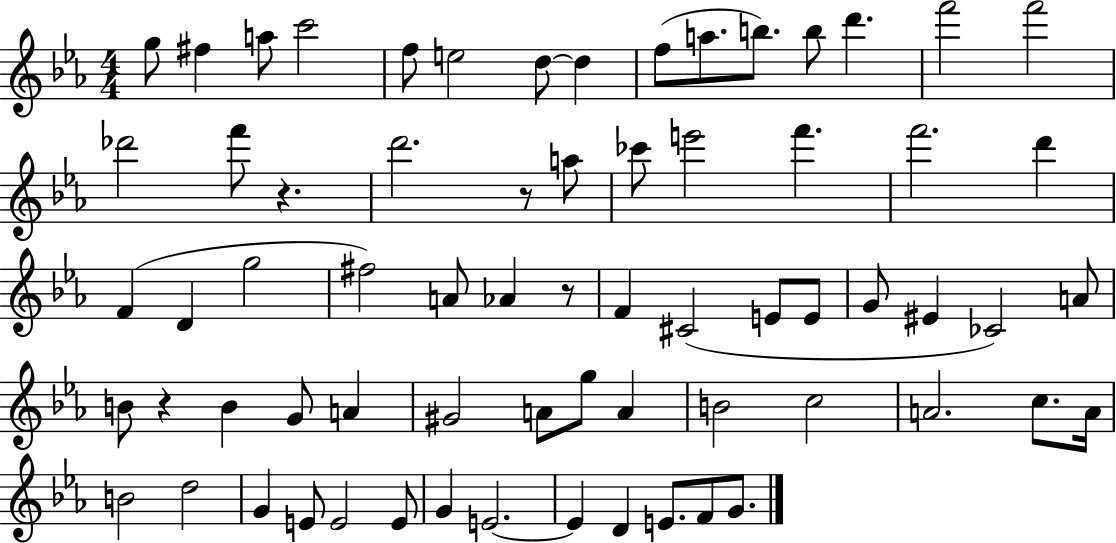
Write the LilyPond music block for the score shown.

{
  \clef treble
  \numericTimeSignature
  \time 4/4
  \key ees \major
  g''8 fis''4 a''8 c'''2 | f''8 e''2 d''8~ d''4 | f''8( a''8. b''8.) b''8 d'''4. | f'''2 f'''2 | \break des'''2 f'''8 r4. | d'''2. r8 a''8 | ces'''8 e'''2 f'''4. | f'''2. d'''4 | \break f'4( d'4 g''2 | fis''2) a'8 aes'4 r8 | f'4 cis'2( e'8 e'8 | g'8 eis'4 ces'2) a'8 | \break b'8 r4 b'4 g'8 a'4 | gis'2 a'8 g''8 a'4 | b'2 c''2 | a'2. c''8. a'16 | \break b'2 d''2 | g'4 e'8 e'2 e'8 | g'4 e'2.~ | e'4 d'4 e'8. f'8 g'8. | \break \bar "|."
}